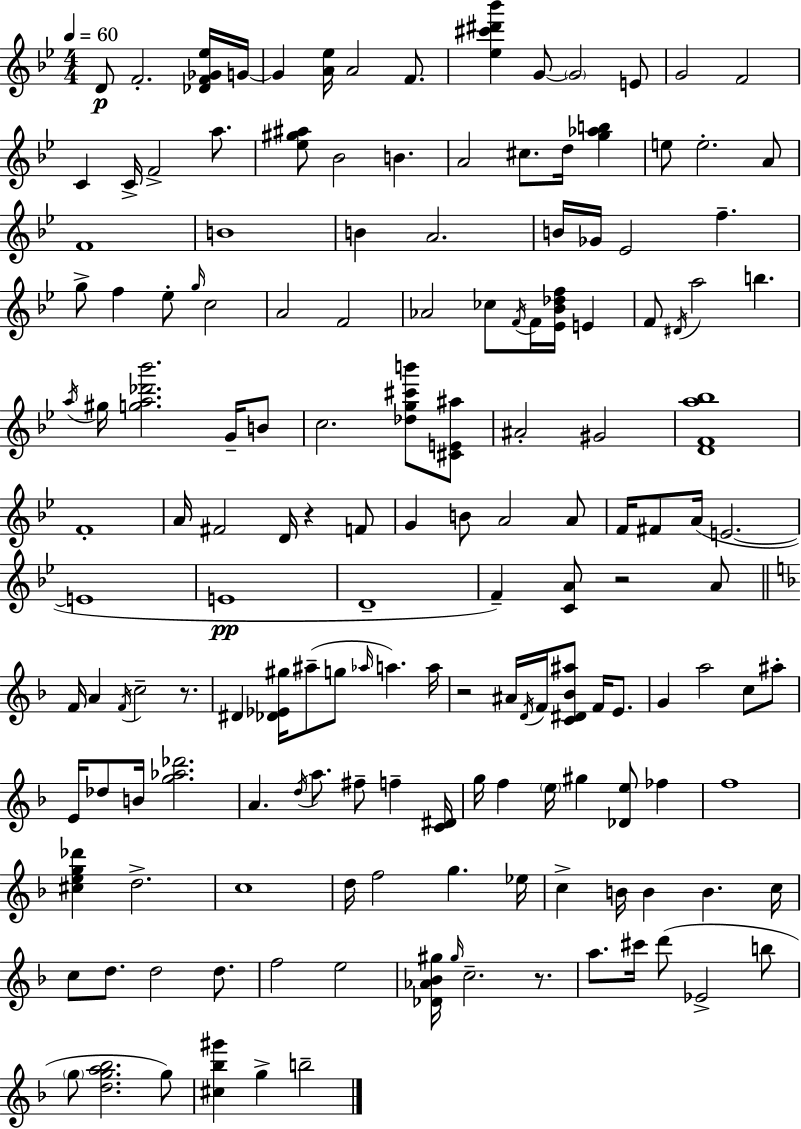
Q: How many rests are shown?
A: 5